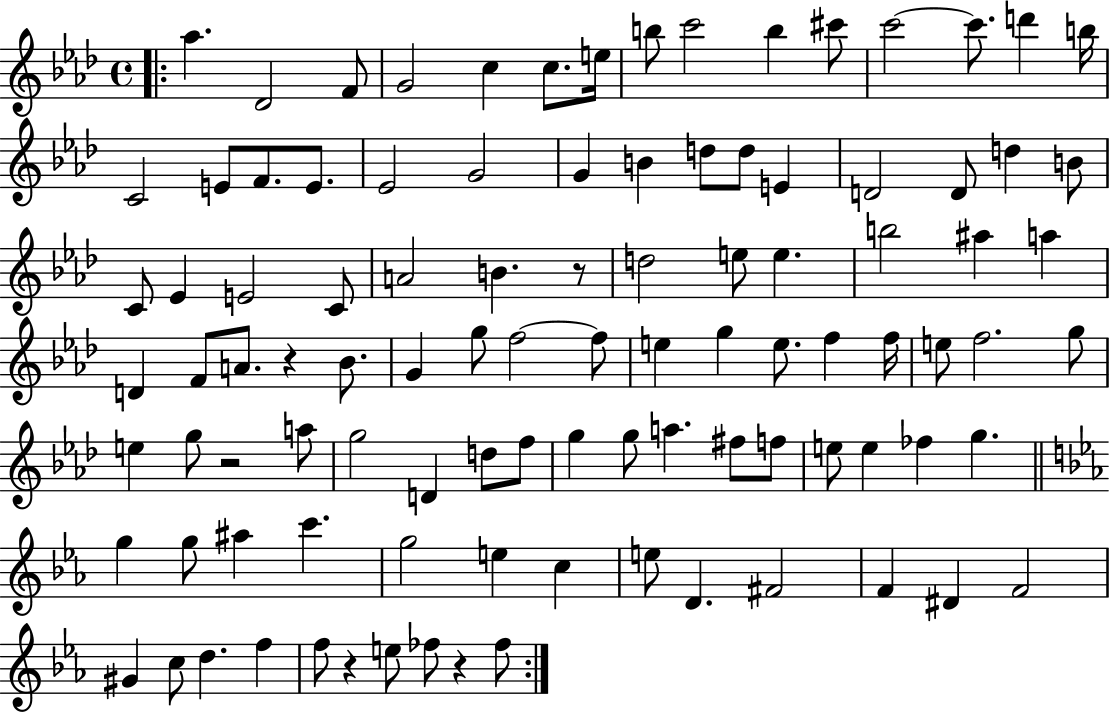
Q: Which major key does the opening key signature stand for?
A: Ab major